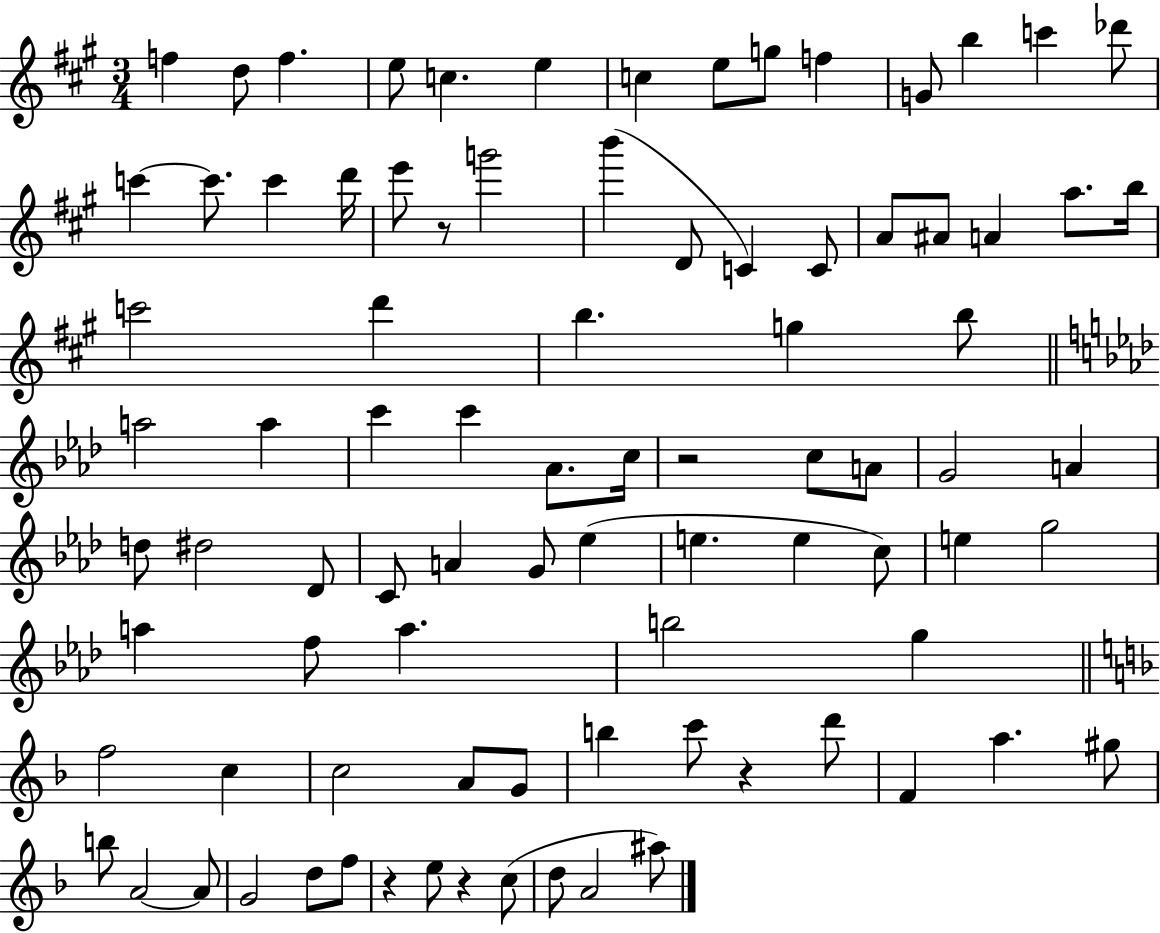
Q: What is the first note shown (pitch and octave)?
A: F5